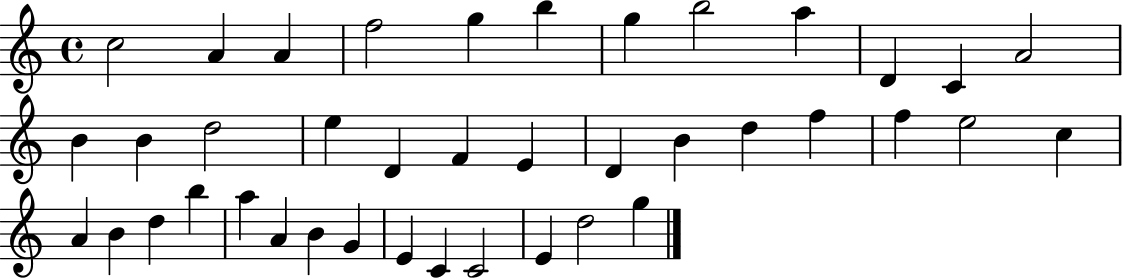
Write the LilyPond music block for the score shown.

{
  \clef treble
  \time 4/4
  \defaultTimeSignature
  \key c \major
  c''2 a'4 a'4 | f''2 g''4 b''4 | g''4 b''2 a''4 | d'4 c'4 a'2 | \break b'4 b'4 d''2 | e''4 d'4 f'4 e'4 | d'4 b'4 d''4 f''4 | f''4 e''2 c''4 | \break a'4 b'4 d''4 b''4 | a''4 a'4 b'4 g'4 | e'4 c'4 c'2 | e'4 d''2 g''4 | \break \bar "|."
}